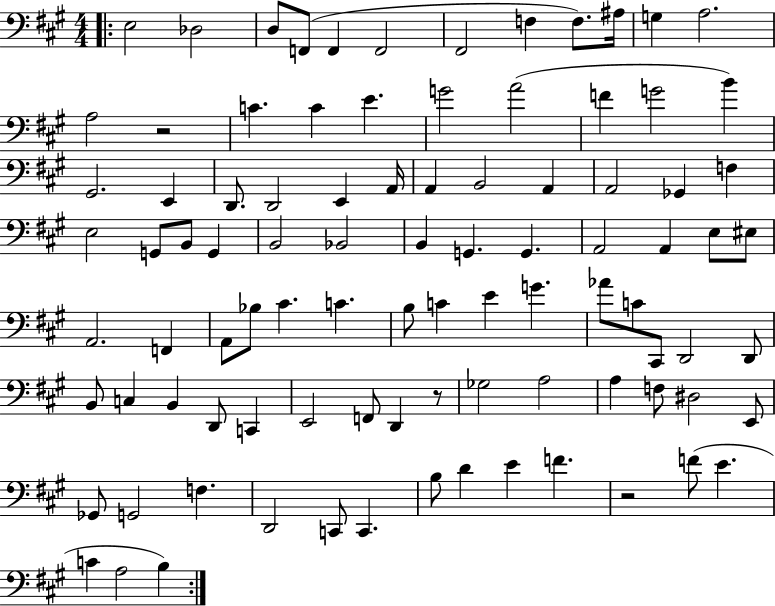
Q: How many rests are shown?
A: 3